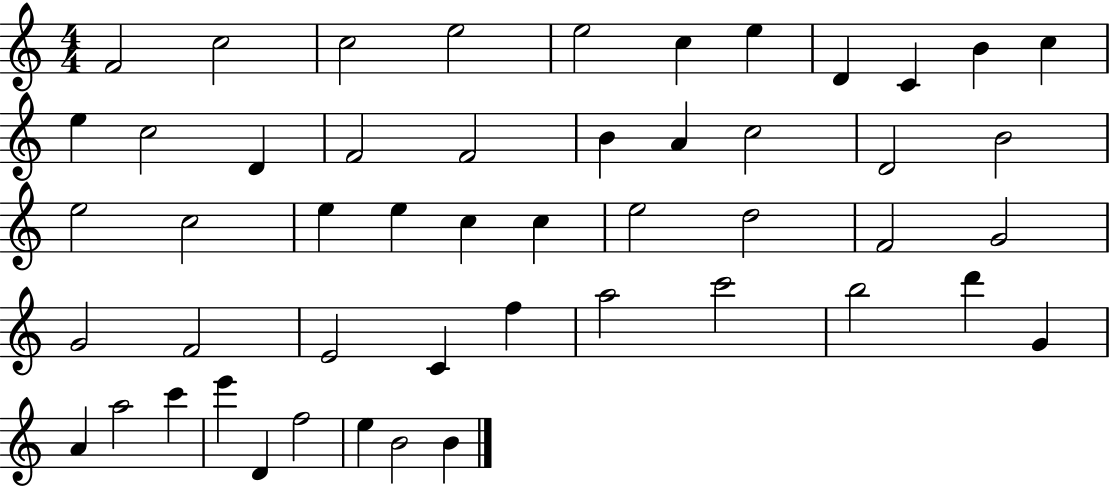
{
  \clef treble
  \numericTimeSignature
  \time 4/4
  \key c \major
  f'2 c''2 | c''2 e''2 | e''2 c''4 e''4 | d'4 c'4 b'4 c''4 | \break e''4 c''2 d'4 | f'2 f'2 | b'4 a'4 c''2 | d'2 b'2 | \break e''2 c''2 | e''4 e''4 c''4 c''4 | e''2 d''2 | f'2 g'2 | \break g'2 f'2 | e'2 c'4 f''4 | a''2 c'''2 | b''2 d'''4 g'4 | \break a'4 a''2 c'''4 | e'''4 d'4 f''2 | e''4 b'2 b'4 | \bar "|."
}